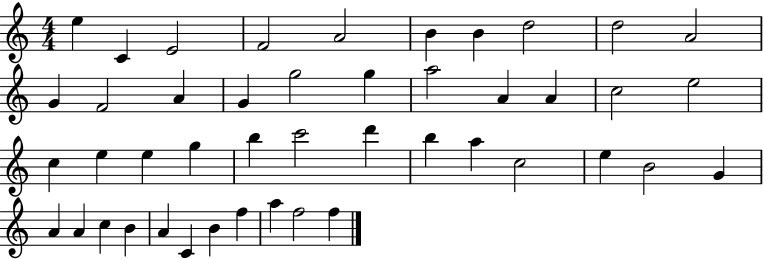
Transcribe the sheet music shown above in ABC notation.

X:1
T:
M:4/4
L:1/8
K:C
e2 C2 E4 | F4 A4 | B2 B2 d4 | d4 A4 |
G2 F4 A2 | G2 g4 g2 | a4 A2 A2 | c4 e4 |
c2 e2 e2 g2 | b2 c'4 d'2 | b2 a2 c4 | e2 B4 G2 |
A2 A2 c2 B2 | A2 C2 B2 f2 | a2 f4 f2 |]